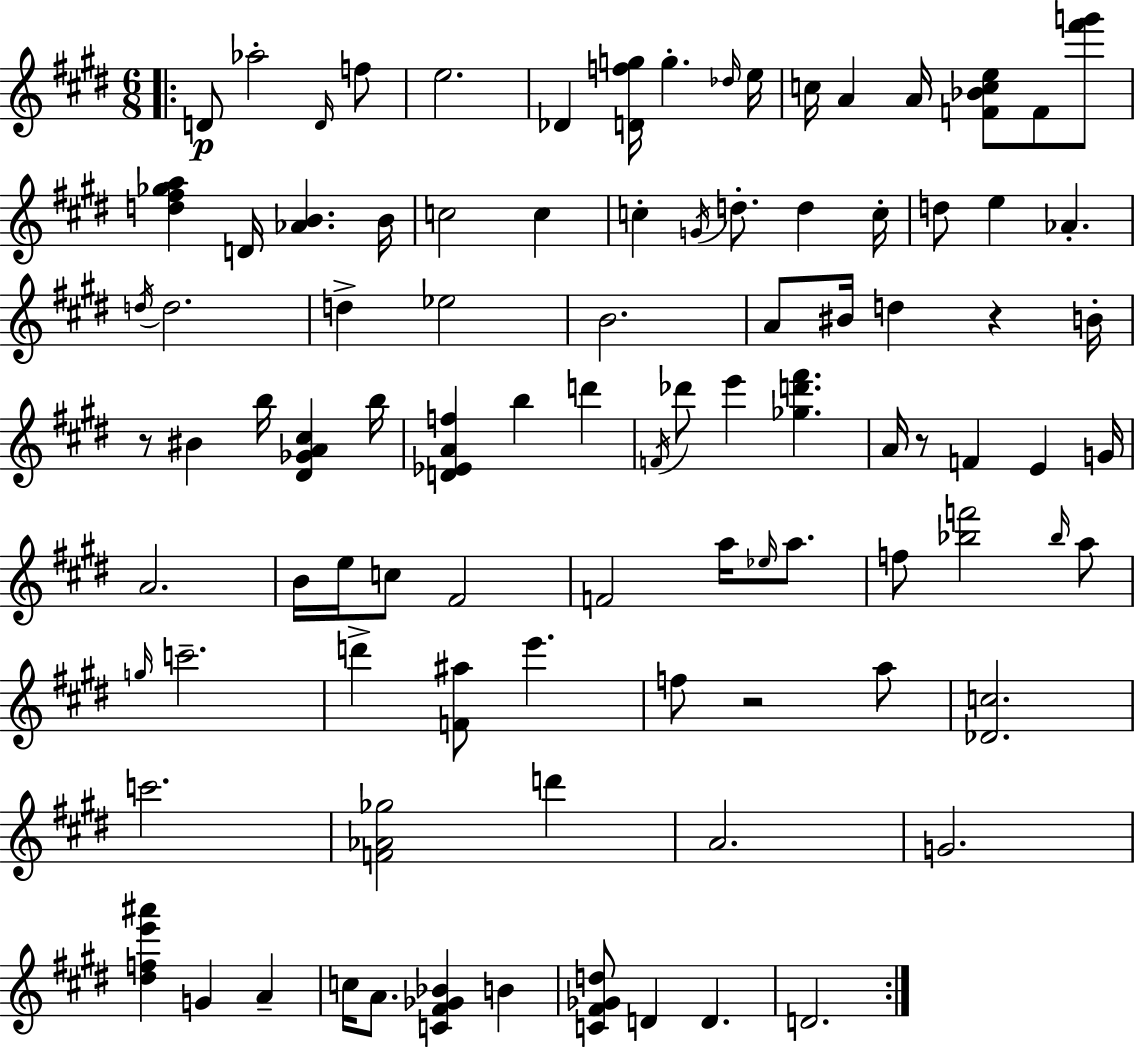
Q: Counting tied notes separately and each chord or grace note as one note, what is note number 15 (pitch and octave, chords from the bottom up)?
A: F4